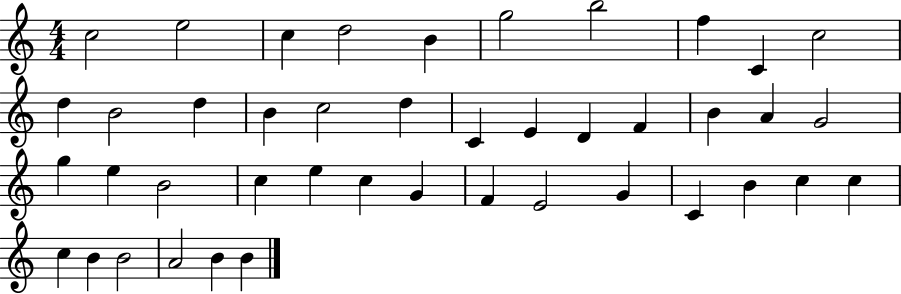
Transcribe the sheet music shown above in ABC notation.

X:1
T:
M:4/4
L:1/8
K:C
c4 e4 | c2 d4 B2 | g4 b4 | f2 C2 c4 |
d2 B4 d2 | B2 c4 d2 | C2 E2 D2 F2 | B2 A2 G4 |
g2 e2 B4 | c2 e2 c2 G2 | F2 E4 G2 | C2 B2 c2 c2 |
c2 B2 B4 | A4 B2 B2 |]